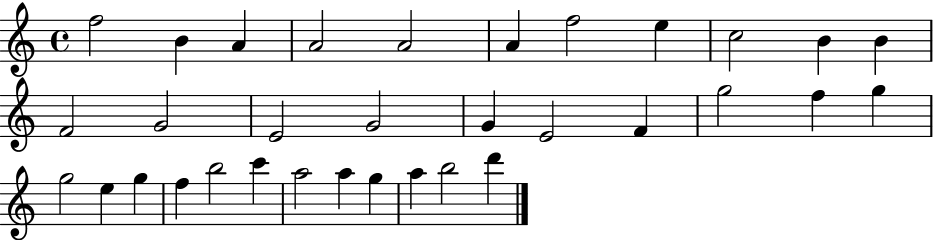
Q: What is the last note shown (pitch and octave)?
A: D6